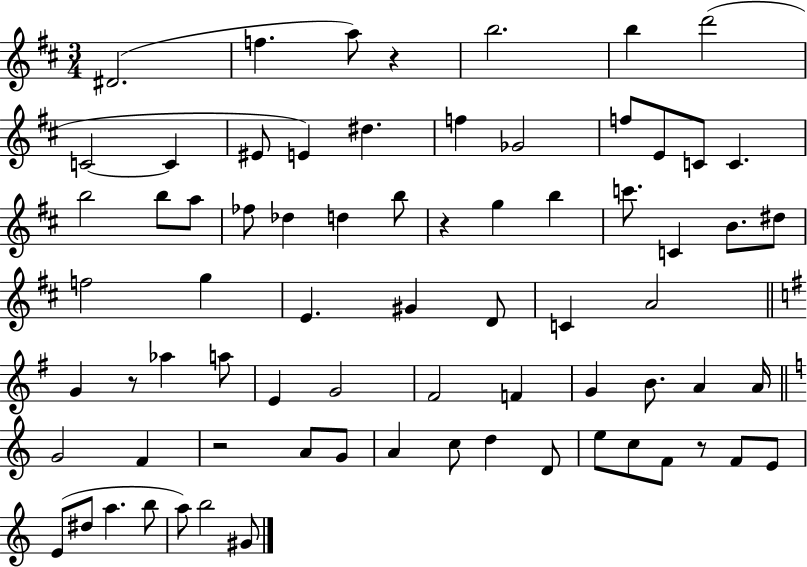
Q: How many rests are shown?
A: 5